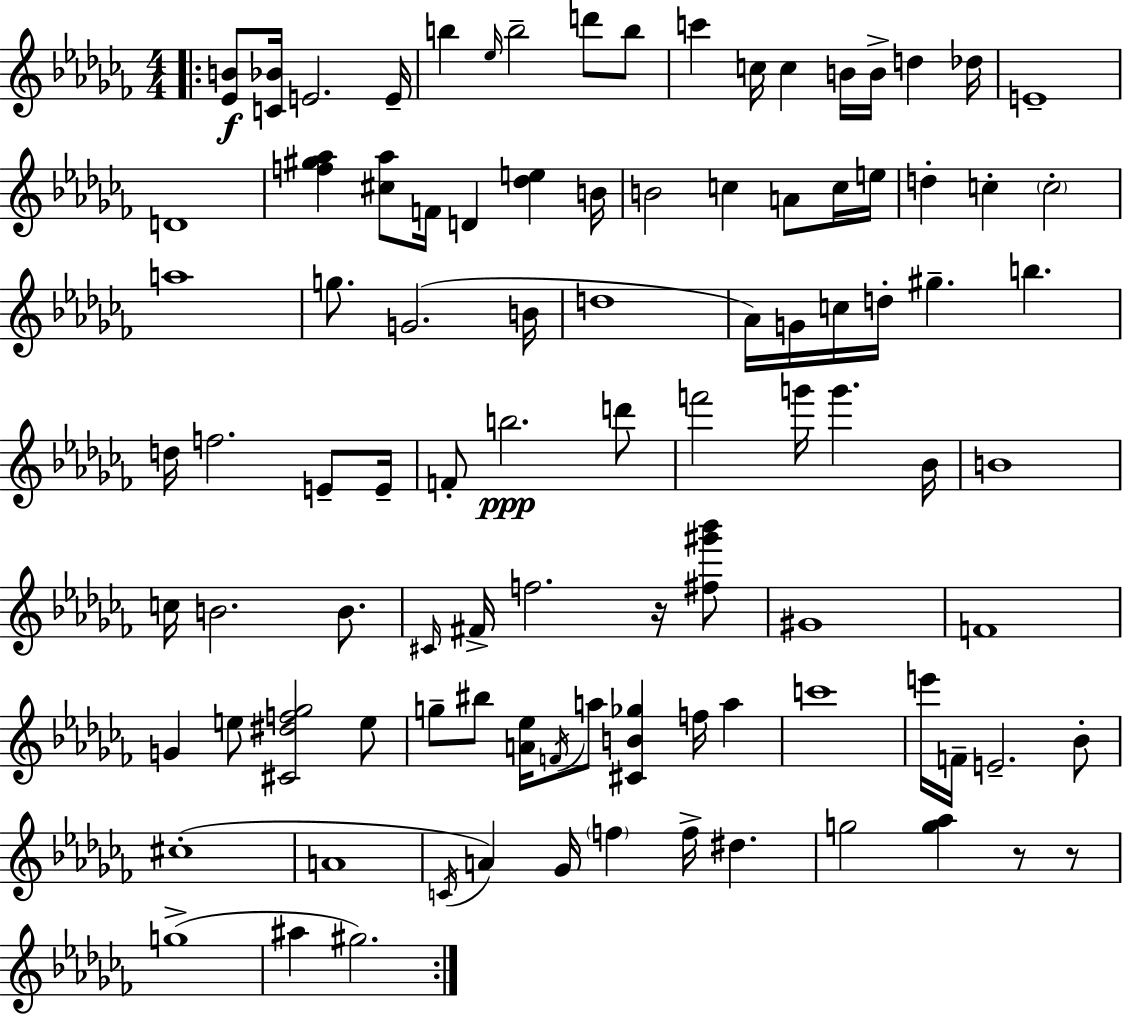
{
  \clef treble
  \numericTimeSignature
  \time 4/4
  \key aes \minor
  \repeat volta 2 { \bar ".|:" <ees' b'>8\f <c' bes'>16 e'2. e'16-- | b''4 \grace { ees''16 } b''2-- d'''8 b''8 | c'''4 c''16 c''4 b'16 b'16-> d''4 des''16 | e'1-- | \break d'1 | <f'' gis'' aes''>4 <cis'' aes''>8 f'16 d'4 <des'' e''>4 b'16 | b'2 c''4 a'8 c''16 e''16 | d''4-. c''4-. \parenthesize c''2-. | \break a''1 | g''8. g'2.( b'16 | d''1 | aes'16) g'16 c''16 d''16-. gis''4.-- b''4. | \break d''16 f''2. e'8-- e'16-- | f'8-. b''2.\ppp d'''8 | f'''2 g'''16 g'''4. bes'16 | b'1 | \break c''16 b'2. b'8. | \grace { cis'16 } fis'16-> f''2. r16 <fis'' gis''' bes'''>8 | gis'1 | f'1 | \break g'4 e''8 <cis' dis'' f'' ges''>2 e''8 | g''8-- bis''8 <a' ees''>16 \acciaccatura { f'16 } a''8 <cis' b' ges''>4 f''16 a''4 | c'''1 | e'''16 f'16-- e'2.-- bes'8-. | \break cis''1-.( | a'1 | \acciaccatura { c'16 }) a'4 ges'16 \parenthesize f''4 f''16-> dis''4. | g''2 <g'' aes''>4 r8 r8 | \break g''1->( | ais''4 gis''2.) | }
}